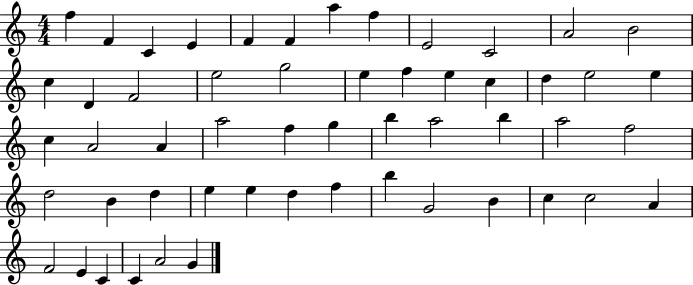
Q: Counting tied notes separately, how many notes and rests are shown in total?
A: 54